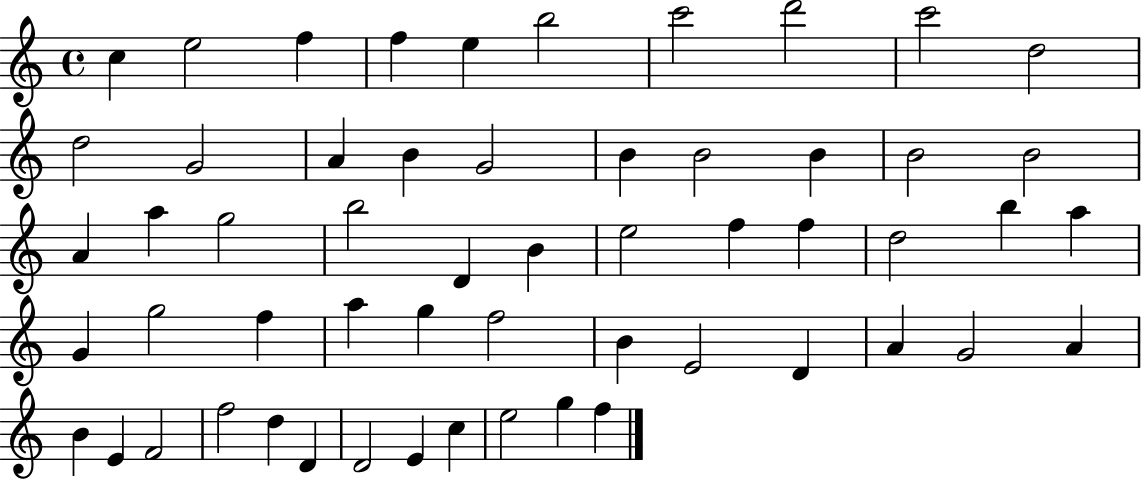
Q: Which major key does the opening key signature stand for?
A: C major